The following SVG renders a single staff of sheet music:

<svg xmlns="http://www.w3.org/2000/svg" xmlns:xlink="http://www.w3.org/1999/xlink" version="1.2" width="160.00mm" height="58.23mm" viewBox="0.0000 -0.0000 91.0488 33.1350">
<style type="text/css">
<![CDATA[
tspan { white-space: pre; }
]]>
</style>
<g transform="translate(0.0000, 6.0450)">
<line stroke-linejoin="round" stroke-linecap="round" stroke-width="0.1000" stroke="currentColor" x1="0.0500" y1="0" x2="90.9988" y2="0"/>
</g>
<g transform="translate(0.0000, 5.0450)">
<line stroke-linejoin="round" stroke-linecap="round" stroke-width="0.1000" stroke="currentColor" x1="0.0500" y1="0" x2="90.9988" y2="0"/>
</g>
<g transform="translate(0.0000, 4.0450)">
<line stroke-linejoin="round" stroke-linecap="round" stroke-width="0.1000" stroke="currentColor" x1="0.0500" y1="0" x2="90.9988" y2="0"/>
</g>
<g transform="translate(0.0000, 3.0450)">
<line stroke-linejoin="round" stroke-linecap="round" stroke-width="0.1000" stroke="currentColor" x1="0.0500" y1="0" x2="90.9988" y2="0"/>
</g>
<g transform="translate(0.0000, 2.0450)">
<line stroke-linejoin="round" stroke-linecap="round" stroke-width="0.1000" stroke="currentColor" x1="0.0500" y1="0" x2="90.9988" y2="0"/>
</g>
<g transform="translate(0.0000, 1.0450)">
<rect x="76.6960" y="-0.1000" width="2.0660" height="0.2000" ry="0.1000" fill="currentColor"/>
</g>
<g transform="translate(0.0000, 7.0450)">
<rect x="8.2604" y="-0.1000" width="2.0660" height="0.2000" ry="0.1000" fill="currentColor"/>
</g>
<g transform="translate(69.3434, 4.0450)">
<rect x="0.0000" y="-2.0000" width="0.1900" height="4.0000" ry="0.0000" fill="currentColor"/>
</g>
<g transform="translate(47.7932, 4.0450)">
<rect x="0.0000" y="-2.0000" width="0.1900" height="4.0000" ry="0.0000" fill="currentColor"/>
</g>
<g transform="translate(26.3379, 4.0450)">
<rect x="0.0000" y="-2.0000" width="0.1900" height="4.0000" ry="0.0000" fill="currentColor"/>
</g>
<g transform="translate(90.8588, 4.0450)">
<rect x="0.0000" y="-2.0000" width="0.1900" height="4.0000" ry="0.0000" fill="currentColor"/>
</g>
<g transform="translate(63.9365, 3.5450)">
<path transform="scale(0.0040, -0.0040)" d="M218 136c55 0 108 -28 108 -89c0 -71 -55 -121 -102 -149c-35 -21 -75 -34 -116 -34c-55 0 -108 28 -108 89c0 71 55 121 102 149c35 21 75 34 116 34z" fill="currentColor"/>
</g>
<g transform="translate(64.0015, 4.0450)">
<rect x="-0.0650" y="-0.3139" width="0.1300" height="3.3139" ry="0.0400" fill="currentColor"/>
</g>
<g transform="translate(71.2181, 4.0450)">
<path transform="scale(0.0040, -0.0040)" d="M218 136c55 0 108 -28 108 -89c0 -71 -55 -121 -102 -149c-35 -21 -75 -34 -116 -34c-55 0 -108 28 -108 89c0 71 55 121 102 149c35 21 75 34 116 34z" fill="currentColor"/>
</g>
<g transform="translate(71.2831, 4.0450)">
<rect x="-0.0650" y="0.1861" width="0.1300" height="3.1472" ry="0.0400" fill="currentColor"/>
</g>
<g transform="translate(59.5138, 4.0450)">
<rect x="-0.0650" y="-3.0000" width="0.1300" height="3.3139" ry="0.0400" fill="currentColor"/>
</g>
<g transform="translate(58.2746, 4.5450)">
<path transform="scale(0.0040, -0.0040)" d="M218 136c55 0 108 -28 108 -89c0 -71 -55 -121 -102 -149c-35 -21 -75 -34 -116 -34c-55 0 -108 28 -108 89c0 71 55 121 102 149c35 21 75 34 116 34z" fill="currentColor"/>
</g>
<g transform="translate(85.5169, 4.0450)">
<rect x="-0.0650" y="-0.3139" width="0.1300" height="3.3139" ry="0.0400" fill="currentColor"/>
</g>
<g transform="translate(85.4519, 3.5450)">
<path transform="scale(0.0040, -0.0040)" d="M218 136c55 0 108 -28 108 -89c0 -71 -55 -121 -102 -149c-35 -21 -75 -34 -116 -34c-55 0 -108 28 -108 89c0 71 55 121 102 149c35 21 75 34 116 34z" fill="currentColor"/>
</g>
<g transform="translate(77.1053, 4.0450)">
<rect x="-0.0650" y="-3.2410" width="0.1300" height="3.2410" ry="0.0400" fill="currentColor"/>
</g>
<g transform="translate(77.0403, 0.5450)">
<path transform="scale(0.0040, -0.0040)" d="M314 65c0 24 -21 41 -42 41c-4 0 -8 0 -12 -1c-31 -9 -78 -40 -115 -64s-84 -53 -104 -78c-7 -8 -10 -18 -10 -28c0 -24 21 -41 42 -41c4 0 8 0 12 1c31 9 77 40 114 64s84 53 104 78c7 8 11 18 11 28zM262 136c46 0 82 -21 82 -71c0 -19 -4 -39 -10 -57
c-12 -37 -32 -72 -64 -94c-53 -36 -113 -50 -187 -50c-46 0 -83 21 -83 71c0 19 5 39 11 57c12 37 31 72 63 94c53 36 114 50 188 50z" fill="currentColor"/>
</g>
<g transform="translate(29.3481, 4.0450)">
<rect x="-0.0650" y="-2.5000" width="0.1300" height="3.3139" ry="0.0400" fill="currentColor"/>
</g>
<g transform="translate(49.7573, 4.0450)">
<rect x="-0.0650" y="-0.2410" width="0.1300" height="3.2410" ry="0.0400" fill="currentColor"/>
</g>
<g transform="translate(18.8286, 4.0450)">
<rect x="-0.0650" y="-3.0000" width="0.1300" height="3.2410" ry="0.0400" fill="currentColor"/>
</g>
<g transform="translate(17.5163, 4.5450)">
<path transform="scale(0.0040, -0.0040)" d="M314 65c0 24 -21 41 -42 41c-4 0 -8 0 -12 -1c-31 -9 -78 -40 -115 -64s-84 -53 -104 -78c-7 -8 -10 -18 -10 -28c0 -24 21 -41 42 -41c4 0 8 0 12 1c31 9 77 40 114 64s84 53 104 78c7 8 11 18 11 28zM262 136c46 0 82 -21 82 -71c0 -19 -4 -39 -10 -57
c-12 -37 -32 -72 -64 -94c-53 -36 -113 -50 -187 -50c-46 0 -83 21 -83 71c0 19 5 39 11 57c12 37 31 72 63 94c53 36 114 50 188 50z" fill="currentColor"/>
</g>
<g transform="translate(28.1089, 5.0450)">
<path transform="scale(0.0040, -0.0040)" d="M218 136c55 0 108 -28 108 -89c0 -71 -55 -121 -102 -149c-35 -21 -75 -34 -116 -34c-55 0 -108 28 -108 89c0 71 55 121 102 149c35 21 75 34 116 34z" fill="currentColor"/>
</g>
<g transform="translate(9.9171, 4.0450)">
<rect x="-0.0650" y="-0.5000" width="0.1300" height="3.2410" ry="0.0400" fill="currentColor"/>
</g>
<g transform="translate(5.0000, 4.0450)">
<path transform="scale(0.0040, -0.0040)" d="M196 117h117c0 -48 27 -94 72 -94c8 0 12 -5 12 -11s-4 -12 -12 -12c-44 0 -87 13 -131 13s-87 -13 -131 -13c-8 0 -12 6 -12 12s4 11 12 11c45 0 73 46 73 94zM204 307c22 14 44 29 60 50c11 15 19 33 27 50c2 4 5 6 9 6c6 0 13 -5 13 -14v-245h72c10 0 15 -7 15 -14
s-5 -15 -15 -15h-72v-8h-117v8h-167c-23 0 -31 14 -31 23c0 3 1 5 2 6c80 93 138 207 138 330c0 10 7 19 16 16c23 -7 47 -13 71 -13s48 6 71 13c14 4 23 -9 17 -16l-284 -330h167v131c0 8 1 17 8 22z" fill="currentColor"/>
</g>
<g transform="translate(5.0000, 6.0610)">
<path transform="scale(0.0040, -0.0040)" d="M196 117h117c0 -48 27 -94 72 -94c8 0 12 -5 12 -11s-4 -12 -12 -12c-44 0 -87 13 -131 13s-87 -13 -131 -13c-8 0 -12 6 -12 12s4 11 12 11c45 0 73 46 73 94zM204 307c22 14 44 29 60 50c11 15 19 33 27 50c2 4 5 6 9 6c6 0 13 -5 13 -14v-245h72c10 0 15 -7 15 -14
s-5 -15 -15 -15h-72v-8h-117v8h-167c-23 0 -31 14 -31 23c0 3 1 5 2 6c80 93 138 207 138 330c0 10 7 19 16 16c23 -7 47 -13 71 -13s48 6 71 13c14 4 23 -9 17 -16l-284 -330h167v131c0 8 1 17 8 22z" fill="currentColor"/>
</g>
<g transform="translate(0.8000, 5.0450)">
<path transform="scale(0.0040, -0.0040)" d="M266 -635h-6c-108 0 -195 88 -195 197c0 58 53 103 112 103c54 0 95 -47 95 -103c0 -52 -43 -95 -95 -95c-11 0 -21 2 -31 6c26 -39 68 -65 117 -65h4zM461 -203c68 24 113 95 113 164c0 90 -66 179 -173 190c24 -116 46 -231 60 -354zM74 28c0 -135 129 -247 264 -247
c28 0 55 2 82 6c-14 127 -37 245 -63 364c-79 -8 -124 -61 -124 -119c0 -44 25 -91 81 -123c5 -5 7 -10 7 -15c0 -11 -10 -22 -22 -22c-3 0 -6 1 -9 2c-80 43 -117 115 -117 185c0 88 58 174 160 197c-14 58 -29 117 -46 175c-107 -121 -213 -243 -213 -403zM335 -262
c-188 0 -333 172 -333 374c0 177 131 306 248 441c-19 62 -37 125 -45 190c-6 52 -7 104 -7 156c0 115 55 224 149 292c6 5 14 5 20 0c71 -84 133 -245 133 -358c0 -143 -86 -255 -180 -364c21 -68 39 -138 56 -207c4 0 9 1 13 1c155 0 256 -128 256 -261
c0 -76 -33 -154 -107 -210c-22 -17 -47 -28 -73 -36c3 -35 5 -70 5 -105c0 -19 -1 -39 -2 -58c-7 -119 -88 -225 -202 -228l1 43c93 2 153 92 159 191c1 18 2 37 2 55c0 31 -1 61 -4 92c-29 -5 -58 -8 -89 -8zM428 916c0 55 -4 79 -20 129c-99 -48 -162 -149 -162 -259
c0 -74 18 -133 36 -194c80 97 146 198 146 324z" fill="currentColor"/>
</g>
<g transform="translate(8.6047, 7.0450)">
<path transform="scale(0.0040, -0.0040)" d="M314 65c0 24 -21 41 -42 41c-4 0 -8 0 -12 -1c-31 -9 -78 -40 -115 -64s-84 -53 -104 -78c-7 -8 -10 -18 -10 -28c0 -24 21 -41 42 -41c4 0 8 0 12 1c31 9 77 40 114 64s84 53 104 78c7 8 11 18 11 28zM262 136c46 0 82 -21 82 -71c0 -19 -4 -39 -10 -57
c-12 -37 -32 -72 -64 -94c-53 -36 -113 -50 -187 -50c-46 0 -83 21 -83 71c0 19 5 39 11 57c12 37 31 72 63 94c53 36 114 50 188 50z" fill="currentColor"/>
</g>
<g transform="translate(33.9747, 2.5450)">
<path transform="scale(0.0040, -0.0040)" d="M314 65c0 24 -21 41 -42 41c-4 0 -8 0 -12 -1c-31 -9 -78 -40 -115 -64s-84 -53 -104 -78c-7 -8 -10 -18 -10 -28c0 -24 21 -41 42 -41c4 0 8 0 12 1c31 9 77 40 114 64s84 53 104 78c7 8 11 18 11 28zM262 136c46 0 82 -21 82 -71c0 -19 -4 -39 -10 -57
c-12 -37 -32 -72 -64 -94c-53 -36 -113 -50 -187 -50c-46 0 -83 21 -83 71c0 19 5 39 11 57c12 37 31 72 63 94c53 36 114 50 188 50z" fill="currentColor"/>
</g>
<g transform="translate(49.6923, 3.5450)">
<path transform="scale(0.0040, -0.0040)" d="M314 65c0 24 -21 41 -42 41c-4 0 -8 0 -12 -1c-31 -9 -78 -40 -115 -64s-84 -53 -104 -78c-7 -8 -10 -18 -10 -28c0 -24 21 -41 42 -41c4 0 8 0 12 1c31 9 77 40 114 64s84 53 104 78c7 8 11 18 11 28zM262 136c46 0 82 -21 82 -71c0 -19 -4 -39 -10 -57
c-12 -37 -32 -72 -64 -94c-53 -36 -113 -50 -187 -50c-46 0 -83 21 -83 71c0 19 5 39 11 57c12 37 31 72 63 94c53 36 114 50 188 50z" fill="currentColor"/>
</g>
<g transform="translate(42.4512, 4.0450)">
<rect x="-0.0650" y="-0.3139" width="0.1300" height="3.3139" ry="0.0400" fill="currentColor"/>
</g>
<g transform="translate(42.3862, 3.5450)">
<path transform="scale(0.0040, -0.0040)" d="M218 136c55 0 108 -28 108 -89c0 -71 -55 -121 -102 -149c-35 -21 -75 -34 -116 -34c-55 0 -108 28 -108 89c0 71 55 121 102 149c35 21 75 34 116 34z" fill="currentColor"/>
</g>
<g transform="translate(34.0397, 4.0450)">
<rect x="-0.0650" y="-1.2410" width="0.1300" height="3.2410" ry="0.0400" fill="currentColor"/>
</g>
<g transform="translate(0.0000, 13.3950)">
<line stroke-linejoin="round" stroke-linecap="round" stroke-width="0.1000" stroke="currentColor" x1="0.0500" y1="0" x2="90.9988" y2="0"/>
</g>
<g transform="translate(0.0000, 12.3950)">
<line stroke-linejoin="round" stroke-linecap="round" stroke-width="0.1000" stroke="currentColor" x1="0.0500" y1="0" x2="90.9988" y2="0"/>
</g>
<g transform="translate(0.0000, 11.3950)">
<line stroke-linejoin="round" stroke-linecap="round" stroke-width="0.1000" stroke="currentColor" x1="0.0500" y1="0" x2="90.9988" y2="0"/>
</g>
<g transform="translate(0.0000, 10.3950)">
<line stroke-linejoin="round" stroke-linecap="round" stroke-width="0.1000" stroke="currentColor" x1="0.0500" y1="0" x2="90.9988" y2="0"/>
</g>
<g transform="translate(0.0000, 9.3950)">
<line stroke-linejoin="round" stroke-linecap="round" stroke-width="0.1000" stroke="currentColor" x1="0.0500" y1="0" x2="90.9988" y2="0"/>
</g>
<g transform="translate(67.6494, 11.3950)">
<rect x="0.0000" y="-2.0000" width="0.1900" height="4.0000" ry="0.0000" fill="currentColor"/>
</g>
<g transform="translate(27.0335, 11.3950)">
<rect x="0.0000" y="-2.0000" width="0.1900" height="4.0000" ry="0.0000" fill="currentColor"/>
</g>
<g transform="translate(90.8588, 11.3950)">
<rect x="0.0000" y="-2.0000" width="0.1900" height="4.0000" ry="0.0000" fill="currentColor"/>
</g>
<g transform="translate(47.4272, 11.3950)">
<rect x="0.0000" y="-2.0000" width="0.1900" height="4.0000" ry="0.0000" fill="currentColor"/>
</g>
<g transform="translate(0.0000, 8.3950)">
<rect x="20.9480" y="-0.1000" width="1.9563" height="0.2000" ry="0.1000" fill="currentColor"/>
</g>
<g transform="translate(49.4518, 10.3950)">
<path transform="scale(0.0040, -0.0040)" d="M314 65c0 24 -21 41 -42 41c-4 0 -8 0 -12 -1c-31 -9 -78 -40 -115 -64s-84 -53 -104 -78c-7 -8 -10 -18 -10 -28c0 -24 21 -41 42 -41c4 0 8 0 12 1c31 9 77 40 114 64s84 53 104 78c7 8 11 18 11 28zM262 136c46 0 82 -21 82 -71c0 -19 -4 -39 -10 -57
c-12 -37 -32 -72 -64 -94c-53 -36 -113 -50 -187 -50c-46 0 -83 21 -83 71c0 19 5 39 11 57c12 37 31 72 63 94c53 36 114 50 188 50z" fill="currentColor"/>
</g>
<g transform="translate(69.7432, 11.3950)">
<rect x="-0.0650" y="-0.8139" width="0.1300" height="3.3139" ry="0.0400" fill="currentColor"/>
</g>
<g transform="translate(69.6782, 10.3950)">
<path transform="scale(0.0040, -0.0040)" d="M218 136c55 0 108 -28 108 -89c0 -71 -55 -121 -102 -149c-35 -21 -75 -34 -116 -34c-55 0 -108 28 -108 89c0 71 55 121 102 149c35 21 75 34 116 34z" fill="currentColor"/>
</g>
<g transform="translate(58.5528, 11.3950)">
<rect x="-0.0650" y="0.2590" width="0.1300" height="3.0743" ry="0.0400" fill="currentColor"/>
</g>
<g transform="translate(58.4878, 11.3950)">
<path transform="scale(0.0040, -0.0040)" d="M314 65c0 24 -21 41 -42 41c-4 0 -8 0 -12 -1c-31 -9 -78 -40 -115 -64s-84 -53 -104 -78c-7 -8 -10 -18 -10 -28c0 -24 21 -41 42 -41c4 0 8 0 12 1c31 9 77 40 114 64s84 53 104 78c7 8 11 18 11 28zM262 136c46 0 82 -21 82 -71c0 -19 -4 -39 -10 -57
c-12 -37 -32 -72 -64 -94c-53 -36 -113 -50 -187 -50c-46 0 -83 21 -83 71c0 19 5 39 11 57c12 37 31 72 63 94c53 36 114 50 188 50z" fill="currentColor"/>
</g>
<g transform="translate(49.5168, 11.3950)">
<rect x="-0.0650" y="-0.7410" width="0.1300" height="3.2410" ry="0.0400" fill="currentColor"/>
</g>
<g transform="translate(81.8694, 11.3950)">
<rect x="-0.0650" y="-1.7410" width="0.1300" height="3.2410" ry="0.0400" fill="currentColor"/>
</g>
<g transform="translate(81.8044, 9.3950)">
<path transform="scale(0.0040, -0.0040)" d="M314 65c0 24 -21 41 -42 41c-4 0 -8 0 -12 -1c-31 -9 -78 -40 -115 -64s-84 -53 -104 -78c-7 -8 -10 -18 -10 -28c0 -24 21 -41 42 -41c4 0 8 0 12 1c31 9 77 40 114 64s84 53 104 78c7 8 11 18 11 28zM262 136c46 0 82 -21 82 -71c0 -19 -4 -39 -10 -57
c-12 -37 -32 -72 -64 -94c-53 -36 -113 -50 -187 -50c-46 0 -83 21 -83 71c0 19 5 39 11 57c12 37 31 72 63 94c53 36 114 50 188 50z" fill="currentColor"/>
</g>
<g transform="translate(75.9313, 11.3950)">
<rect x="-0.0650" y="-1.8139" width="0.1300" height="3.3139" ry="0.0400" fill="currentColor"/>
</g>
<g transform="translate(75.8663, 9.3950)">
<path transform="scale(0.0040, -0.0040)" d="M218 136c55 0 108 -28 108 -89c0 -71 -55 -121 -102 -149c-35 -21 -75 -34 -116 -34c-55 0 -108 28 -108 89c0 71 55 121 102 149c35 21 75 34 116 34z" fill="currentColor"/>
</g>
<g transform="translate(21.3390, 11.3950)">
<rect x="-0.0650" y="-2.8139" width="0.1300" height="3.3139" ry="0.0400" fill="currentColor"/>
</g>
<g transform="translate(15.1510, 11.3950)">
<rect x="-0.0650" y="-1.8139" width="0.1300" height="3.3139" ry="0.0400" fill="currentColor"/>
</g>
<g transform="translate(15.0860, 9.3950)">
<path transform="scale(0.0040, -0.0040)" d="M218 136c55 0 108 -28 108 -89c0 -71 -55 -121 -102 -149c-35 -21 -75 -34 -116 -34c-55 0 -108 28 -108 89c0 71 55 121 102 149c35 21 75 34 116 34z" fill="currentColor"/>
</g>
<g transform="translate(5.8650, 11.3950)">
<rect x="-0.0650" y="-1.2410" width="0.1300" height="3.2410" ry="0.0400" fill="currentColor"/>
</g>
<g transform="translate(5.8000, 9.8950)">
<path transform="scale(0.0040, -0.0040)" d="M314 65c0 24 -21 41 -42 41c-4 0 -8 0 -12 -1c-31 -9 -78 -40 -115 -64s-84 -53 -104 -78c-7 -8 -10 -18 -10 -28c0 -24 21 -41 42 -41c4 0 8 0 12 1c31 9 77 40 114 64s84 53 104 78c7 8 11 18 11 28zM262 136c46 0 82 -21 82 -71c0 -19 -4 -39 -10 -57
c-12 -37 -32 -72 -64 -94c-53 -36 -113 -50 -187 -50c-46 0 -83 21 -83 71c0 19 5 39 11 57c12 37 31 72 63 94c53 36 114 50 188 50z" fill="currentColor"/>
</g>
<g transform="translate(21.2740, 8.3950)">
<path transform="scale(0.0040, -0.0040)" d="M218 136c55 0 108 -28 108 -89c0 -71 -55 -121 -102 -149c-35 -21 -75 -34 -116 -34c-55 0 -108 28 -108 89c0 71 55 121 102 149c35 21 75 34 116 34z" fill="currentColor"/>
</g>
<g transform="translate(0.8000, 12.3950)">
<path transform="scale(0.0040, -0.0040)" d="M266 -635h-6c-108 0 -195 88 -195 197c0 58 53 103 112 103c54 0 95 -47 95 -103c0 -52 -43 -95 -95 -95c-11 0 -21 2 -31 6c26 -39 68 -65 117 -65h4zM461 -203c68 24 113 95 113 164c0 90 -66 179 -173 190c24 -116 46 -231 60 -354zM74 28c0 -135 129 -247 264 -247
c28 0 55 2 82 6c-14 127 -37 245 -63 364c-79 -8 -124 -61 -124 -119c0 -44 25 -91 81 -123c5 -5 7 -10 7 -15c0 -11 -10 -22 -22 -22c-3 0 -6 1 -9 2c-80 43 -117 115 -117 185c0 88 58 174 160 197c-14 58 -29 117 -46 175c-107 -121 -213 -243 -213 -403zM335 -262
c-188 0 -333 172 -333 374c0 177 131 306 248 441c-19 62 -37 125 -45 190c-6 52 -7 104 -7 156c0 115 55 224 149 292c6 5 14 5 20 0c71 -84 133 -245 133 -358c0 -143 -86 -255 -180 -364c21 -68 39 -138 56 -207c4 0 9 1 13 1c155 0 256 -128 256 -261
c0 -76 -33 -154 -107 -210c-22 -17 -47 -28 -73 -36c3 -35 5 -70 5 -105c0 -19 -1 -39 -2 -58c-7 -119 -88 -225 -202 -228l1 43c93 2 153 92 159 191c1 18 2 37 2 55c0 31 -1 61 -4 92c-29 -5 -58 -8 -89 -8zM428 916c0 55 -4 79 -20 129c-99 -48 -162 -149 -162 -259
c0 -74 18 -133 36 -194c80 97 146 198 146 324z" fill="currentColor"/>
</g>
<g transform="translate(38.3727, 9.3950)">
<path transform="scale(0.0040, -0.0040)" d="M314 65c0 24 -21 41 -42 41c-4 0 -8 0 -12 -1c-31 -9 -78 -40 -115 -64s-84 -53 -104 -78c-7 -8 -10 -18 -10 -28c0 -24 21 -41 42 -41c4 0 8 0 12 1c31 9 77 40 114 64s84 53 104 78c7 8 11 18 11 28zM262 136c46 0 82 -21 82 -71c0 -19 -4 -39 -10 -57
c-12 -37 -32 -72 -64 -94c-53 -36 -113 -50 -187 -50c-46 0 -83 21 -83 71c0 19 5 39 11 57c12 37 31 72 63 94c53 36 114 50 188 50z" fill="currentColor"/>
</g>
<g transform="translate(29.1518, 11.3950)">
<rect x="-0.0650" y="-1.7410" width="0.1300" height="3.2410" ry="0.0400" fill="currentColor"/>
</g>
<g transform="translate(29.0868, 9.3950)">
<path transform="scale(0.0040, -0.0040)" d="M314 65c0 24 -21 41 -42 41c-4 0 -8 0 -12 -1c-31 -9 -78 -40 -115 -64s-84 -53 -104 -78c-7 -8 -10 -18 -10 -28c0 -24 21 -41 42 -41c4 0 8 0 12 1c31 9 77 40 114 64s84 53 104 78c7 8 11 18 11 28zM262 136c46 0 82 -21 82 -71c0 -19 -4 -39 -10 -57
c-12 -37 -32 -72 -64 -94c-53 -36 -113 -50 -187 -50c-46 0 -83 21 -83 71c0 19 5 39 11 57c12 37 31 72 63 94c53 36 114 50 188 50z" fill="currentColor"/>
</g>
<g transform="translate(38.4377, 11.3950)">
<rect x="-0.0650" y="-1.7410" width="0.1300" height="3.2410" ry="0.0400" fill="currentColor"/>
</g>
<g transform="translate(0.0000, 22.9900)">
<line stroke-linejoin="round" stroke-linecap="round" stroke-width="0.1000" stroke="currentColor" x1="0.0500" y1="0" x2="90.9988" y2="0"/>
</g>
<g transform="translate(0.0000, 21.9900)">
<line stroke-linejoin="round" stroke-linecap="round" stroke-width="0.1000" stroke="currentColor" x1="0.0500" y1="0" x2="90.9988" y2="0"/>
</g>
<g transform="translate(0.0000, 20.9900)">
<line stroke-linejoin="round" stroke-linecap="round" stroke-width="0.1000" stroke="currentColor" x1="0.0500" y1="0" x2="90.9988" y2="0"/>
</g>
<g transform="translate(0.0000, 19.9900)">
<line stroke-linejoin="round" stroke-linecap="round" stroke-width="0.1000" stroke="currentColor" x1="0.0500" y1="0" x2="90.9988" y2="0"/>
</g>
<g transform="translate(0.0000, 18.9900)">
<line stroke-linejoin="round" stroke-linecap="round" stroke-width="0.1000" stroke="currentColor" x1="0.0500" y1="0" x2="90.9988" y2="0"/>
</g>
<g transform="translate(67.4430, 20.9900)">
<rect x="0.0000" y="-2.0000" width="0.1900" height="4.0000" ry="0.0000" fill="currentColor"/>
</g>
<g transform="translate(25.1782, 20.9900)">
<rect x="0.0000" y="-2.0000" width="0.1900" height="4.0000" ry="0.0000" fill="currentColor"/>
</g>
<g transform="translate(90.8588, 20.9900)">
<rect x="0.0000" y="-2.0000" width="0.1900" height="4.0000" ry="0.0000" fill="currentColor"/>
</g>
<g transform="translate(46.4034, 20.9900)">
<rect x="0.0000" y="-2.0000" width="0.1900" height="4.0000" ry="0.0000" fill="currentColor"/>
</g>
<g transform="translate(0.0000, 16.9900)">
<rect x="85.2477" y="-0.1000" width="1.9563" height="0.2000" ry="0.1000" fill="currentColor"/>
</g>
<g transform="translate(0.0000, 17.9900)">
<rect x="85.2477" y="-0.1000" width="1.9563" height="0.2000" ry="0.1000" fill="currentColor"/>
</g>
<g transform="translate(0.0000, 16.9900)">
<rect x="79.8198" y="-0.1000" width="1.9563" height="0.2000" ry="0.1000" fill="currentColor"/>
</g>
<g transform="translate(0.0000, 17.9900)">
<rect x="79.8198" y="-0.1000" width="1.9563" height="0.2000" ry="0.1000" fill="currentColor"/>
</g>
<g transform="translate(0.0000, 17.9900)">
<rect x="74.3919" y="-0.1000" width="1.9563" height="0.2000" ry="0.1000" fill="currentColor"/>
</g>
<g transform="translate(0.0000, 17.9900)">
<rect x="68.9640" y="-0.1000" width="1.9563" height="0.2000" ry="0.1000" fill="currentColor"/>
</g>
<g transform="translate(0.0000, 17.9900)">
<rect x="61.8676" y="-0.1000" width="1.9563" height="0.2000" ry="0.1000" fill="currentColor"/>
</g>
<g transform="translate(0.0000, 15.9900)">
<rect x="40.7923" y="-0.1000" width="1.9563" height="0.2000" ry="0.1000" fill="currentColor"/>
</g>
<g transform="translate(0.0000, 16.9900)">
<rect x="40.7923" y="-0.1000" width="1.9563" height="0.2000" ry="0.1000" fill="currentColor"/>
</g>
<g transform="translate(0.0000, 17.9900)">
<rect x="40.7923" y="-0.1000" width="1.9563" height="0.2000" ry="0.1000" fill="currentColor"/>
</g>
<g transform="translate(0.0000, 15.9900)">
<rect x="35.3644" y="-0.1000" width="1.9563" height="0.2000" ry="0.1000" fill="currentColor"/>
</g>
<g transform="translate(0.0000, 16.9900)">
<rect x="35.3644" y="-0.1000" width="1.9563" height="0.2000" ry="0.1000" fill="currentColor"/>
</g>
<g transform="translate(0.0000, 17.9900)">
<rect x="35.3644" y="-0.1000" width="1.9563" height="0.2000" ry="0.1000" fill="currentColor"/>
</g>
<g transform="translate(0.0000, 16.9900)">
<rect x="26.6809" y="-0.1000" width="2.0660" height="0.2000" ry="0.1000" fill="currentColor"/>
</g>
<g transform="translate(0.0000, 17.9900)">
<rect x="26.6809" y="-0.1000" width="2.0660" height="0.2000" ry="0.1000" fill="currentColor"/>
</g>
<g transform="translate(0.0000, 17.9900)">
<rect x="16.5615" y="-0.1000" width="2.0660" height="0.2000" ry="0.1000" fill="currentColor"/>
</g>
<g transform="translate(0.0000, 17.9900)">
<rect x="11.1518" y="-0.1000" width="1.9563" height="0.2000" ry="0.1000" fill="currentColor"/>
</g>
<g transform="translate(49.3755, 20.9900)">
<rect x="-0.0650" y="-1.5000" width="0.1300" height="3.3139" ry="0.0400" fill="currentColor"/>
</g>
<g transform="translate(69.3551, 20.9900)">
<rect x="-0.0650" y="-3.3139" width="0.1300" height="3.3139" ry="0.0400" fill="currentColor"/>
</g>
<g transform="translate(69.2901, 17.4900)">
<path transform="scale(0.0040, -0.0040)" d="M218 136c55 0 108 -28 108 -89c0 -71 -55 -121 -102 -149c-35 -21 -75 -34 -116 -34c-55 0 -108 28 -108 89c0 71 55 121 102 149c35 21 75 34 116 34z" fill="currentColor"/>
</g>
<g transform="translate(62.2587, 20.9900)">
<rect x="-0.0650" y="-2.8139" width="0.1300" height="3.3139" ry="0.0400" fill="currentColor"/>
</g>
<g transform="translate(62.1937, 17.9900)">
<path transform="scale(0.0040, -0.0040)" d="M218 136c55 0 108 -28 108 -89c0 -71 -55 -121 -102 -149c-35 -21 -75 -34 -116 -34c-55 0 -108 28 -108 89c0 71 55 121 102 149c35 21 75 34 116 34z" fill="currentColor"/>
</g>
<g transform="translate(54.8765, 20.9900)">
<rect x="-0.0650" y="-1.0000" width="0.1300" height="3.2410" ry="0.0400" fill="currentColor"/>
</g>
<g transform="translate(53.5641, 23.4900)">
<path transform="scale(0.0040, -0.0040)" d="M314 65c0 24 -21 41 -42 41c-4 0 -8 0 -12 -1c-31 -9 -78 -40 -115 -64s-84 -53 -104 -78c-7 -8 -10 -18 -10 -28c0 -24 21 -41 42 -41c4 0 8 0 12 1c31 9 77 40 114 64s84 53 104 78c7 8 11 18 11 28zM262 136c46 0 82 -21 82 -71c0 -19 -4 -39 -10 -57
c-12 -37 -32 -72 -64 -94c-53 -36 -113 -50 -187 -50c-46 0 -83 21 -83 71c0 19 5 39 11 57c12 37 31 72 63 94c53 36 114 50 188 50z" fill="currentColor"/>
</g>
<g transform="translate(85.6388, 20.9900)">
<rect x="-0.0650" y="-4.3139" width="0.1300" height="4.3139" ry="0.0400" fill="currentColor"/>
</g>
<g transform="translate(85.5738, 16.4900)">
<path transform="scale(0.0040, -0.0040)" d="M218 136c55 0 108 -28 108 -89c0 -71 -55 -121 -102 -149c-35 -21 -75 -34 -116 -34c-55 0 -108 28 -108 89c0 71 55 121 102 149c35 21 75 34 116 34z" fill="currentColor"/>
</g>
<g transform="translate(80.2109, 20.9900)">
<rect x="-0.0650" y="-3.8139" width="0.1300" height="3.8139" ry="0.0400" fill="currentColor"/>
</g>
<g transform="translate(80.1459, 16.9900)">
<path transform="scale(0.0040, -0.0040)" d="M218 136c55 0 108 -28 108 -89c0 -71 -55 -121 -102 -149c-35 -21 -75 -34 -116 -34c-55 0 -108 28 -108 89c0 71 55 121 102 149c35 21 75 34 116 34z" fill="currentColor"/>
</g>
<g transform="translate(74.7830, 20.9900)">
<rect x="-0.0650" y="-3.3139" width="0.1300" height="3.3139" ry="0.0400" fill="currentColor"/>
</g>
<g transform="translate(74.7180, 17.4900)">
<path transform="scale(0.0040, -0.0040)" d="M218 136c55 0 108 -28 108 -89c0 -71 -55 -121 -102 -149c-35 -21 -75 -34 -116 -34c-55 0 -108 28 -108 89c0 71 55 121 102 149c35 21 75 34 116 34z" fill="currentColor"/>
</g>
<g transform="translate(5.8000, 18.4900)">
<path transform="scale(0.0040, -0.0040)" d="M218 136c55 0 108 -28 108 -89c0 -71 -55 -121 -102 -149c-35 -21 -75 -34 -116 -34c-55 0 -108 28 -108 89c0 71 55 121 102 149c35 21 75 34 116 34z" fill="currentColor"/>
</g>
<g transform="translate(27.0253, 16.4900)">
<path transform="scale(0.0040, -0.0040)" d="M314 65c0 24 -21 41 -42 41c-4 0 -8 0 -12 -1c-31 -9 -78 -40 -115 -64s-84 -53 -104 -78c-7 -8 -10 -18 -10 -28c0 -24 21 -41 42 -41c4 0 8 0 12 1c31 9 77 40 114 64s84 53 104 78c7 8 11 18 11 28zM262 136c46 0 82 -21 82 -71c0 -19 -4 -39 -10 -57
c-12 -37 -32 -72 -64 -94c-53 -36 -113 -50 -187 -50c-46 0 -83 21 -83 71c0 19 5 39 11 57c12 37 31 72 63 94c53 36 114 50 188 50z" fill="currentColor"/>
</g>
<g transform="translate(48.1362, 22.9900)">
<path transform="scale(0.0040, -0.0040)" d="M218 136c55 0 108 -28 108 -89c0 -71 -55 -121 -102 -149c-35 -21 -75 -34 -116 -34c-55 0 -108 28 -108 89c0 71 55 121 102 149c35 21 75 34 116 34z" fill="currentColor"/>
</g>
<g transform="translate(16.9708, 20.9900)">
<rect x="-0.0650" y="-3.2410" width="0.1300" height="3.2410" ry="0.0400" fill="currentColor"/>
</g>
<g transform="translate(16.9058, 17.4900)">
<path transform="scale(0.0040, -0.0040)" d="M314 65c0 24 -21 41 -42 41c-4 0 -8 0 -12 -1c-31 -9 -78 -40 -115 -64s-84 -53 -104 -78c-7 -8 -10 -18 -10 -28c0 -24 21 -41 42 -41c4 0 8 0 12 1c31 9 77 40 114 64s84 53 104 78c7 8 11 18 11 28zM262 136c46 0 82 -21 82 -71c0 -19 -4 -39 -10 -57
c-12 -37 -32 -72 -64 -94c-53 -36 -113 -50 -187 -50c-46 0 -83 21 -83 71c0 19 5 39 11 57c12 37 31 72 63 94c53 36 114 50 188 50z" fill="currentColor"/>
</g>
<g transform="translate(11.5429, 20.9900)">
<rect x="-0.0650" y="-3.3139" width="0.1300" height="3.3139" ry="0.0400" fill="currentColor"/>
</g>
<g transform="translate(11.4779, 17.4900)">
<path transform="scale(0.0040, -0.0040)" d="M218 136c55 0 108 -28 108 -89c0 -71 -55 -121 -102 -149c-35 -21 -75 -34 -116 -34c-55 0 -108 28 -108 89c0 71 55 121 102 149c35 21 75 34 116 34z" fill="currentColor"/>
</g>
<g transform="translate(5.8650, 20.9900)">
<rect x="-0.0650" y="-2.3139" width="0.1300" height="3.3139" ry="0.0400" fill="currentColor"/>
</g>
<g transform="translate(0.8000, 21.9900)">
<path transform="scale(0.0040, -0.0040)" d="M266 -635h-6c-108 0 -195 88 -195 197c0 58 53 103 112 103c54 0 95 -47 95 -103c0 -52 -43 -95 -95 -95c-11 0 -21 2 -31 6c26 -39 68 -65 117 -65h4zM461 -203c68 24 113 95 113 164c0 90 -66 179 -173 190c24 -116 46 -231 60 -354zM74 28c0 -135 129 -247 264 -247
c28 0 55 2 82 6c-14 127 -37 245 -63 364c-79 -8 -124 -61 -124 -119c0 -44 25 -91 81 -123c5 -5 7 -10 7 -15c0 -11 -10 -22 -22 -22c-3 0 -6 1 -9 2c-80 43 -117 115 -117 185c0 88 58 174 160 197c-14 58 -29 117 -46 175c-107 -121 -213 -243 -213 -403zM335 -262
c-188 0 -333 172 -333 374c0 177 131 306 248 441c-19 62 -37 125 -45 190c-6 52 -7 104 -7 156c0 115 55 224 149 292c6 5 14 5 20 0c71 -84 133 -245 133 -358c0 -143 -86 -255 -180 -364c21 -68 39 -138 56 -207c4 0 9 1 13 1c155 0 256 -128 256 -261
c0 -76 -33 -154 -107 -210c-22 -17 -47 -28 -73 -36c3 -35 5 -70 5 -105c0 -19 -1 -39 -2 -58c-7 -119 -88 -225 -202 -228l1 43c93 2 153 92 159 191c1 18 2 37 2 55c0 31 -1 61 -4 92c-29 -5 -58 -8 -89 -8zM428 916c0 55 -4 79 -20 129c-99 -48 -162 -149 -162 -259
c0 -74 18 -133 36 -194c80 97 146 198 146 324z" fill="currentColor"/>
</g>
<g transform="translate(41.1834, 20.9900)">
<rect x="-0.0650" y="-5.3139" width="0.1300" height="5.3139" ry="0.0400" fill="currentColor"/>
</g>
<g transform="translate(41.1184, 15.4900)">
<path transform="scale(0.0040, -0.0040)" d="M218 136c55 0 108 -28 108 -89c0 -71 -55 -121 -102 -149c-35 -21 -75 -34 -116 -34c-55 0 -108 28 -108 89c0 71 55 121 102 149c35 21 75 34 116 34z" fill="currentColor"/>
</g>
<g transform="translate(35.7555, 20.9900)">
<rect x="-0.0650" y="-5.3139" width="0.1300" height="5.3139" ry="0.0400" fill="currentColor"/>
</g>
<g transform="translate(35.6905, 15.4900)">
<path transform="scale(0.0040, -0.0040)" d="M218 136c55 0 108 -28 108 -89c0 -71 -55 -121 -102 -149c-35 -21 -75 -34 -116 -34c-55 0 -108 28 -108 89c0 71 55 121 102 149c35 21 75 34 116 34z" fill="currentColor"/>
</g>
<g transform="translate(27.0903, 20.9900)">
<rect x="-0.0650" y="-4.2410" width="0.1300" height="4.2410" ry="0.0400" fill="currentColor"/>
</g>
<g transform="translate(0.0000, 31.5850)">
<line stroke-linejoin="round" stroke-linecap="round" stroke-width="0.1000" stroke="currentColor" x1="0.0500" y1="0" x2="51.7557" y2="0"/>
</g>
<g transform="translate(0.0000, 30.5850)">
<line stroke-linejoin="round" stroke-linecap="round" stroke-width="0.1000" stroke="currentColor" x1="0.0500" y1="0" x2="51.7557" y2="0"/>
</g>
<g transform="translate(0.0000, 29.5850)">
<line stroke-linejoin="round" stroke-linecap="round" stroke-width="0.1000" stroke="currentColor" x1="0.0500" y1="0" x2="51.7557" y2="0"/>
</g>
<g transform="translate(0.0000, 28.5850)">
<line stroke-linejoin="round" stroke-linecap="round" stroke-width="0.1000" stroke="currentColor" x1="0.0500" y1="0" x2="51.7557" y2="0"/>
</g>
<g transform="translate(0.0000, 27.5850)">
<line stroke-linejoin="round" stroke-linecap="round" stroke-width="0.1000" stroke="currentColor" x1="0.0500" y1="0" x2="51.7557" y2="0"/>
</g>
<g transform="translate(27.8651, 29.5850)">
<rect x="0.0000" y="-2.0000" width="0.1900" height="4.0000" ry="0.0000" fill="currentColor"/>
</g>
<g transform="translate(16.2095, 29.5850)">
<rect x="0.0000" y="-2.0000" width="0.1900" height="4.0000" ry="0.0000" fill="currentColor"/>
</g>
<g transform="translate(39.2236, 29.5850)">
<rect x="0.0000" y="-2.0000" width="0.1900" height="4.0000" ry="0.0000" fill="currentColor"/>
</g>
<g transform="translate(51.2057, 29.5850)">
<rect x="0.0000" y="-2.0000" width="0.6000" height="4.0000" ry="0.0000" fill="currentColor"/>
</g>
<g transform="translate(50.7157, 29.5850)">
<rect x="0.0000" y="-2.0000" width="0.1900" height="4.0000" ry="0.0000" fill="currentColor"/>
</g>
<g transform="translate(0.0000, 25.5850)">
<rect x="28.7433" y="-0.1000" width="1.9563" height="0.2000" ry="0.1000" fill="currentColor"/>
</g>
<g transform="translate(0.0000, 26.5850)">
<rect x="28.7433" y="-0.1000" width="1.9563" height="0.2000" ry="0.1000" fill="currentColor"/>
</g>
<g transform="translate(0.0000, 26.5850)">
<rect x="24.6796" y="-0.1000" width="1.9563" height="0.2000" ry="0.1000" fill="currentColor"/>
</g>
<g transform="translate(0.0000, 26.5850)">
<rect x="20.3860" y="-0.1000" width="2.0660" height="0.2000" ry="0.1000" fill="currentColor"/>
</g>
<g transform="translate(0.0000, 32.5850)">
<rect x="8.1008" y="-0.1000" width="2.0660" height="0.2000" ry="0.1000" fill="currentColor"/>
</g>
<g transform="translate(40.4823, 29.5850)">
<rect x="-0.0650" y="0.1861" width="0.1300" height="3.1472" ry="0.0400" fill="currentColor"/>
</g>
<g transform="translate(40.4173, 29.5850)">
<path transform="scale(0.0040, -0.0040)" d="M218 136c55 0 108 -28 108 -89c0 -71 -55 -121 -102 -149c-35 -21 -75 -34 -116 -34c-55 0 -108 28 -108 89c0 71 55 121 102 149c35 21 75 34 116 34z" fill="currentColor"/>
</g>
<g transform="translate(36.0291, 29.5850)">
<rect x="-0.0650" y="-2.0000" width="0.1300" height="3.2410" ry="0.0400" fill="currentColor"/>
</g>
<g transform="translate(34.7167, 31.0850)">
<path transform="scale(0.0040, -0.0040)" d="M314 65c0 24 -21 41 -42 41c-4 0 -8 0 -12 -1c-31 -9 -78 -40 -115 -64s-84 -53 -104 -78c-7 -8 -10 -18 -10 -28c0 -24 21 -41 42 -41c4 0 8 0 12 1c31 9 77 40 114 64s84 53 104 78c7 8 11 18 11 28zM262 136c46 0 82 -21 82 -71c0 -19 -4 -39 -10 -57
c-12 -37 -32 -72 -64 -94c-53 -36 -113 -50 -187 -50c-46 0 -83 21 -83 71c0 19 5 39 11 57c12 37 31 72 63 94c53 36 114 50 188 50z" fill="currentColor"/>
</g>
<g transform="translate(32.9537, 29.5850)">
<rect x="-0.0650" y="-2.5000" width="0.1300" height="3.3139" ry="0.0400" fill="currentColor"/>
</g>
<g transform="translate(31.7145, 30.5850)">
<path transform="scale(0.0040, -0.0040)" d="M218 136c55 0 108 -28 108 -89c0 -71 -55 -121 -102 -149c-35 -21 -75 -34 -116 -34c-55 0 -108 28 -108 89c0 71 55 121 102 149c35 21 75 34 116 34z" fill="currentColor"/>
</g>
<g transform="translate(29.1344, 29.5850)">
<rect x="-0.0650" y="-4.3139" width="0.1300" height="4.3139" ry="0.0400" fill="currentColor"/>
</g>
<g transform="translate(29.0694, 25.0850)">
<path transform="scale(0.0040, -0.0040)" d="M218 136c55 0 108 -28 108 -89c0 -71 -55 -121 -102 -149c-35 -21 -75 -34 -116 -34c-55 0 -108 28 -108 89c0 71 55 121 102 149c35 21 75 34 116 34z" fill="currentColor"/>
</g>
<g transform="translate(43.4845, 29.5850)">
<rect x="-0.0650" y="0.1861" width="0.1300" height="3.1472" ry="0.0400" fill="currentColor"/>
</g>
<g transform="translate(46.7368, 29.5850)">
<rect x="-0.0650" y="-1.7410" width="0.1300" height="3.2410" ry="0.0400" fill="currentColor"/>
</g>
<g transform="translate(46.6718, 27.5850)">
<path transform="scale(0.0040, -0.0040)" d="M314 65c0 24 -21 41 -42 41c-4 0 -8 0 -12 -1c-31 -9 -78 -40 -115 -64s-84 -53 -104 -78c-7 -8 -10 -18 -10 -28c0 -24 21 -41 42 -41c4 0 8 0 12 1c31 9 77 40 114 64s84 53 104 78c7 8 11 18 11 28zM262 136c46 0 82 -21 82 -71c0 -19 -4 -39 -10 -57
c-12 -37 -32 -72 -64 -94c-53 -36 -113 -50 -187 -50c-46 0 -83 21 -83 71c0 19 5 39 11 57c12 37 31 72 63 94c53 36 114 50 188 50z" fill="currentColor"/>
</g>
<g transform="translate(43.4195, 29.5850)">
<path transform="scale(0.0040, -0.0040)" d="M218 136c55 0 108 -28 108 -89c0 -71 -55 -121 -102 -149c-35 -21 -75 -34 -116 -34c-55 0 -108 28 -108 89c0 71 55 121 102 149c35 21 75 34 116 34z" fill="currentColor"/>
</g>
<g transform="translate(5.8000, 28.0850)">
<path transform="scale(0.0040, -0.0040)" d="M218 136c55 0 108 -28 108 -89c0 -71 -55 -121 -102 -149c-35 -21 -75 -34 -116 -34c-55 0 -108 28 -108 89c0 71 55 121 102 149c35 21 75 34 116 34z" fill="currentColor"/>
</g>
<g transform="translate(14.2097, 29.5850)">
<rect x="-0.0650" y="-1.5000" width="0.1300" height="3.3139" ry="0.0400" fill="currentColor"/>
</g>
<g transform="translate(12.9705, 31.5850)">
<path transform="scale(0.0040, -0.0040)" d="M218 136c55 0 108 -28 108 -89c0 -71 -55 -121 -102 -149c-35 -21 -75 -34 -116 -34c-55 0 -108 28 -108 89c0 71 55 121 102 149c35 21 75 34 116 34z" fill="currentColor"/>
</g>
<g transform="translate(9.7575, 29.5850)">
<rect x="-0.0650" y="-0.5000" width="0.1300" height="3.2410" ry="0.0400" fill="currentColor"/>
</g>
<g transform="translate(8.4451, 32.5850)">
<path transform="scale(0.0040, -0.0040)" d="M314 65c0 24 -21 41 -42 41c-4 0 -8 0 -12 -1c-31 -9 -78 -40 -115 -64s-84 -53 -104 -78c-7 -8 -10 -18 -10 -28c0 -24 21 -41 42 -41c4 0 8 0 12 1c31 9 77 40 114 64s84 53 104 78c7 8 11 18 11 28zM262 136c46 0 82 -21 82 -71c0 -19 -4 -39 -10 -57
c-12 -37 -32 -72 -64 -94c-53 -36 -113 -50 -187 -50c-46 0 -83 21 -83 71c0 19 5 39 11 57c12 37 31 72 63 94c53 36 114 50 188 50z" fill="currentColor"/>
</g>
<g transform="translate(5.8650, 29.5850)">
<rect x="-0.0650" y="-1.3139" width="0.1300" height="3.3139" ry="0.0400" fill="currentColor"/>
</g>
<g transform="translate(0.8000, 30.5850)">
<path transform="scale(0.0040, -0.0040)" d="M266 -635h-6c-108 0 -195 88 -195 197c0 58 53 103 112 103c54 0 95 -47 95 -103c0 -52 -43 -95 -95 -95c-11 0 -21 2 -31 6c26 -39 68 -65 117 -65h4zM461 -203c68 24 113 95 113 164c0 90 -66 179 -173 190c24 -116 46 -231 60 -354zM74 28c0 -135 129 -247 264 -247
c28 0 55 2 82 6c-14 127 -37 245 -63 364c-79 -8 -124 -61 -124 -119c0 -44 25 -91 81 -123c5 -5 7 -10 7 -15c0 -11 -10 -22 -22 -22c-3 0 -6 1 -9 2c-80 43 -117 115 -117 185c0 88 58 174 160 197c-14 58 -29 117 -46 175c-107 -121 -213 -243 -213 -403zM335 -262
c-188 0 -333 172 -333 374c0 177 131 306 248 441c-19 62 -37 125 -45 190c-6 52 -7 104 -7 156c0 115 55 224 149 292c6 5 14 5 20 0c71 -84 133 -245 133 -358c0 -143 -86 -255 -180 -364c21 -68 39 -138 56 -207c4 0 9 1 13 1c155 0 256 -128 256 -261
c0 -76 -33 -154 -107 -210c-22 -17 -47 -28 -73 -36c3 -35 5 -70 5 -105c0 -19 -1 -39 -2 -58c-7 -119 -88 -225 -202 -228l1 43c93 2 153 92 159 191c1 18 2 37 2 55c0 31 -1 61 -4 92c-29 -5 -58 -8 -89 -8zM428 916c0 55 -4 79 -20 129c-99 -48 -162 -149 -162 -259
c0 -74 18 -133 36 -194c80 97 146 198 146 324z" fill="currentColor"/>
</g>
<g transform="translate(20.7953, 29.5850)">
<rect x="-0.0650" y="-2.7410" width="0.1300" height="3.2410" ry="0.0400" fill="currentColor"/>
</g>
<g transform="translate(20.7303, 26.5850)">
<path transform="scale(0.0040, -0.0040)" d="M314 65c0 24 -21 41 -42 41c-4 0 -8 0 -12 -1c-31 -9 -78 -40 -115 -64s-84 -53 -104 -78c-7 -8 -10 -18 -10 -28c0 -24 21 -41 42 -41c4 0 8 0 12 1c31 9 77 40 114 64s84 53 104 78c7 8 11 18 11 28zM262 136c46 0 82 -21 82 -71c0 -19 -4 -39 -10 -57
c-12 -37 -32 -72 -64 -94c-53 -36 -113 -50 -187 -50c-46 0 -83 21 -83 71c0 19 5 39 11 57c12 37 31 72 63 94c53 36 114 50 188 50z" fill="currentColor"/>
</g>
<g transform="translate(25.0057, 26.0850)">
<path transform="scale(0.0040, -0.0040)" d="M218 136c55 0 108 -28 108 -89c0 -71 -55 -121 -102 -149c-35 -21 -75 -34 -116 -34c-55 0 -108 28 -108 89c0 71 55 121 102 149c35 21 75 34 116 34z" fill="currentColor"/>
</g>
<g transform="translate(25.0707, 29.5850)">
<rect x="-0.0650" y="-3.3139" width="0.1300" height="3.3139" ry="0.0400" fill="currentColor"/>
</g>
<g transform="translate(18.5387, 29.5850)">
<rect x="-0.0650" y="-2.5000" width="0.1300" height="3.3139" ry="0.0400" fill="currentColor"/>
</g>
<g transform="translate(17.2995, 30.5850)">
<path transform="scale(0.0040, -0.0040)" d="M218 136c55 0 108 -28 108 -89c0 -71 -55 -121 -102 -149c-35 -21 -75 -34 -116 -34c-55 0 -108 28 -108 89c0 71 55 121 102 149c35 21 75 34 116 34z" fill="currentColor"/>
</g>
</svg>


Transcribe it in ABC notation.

X:1
T:
M:4/4
L:1/8
K:C
C4 A4 | G2 e4 c2 | c4 A2 c2 | B2 b4 c2 |
e4 f2 a2 | f4 f4 | d4 B4 | d2 f2 f4 |
g2 b2 b4 | d'4 f'2 f'2 | E2 D4 a2 | b2 b2 c'2 d'2 |
e2 C4 E2 | G2 a4 b2 | d'2 G2 F4 | B2 B2 f4 |]